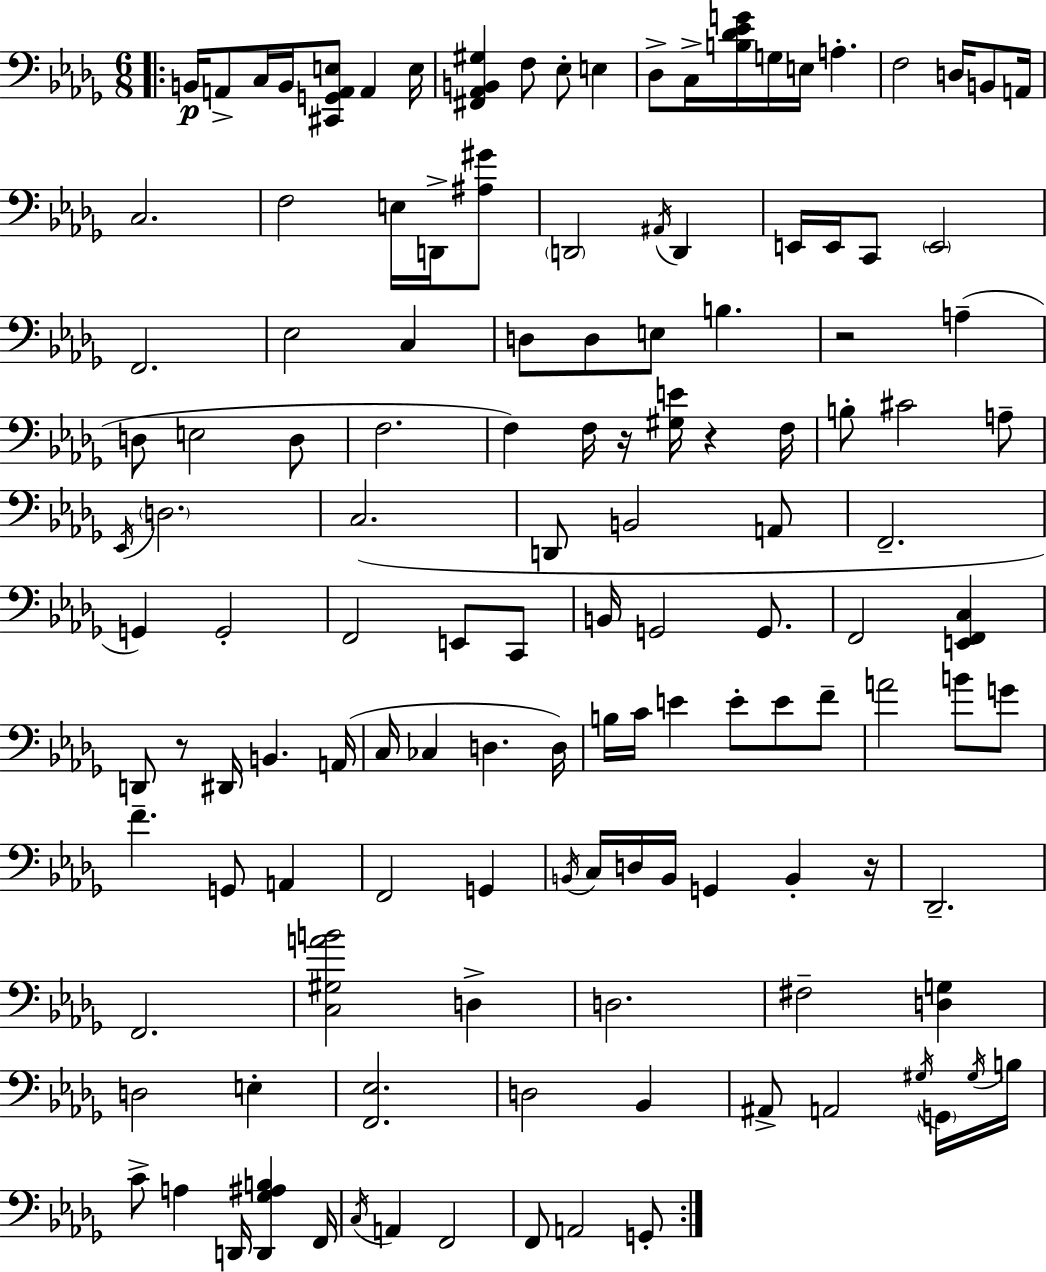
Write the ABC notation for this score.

X:1
T:
M:6/8
L:1/8
K:Bbm clef=bass
|: !p!=B,,/2 !accent!=A,, C,/2 =B,,/2 [^C,,=G,,=A,,=E,] =A,,2 =E,/2 | [^F,,A,,=B,,^G,]2 =F, .E, =E,2 | !accent!D, !accent!C,/2 [=B,DE=G]/2 =G,/2 =E,/2 .=A,3 | F,4 =D,/2 =B,, =A,,/2 |
C,6 | F,4 =E,/2 !accent!=D,,/2 [^A,^G] | =D,,4 {/^A,,/2} =D,,2 | =E,,/2 =E,,/2 C,, =E,,4 |
F,,6 | E,4 C,2 | =D, =D, =E, =B,3 | z4 (!tenuto!=A,2 |
=D, =E,4 =D, | F,6 | F,2) F,/2 z/2 [^G,=E]/2 z2 F,/2 | .=B, ^C4 !tenuto!=A, |
{/E,,/2} =D,6 | (C,6 | =D,, =B,,4 =A,, | !tenuto!F,,6 |
=G,,2) .=G,,4 | F,,4 =E,, C,, | =B,,/2 =G,,4 =G,,3/2 | F,,4 [=E,,F,,C,]2 |
=D,, z ^D,,/2 =B,,3 (=A,,/2 | C,/2 _C,2 =D,3 =D,/2) | =B,/2 C/2 =E2 .=E =E !tenuto!F | =A4 =B =G |
!tenuto!F3 =G,, =A,,2 | F,,4 =G,,2 | {/=B,,/2} C,/2 =D,/2 =B,,/2 =G,,2 .=B,,2 z/2 | !tenuto!D,,6 |
F,,6 | [C,^G,=A=B]4 !accent!=D,2 | =D,6 | !tenuto!^F,4 [=D,=G,]2 |
=D,4 .=E,2 | [F,,E,]6 | =D,4 B,,2 | !accent!^A,, =A,,4 {/^G,/2} =G,,/2 {/^G,/2} =B,/2 |
!accent!C =A,2 =D,,/2 [=D,,G,^A,=B,]2 F,,/2 | {/C,/2} =A,,2 F,,4 | F,, =A,,4 .=G,, :|